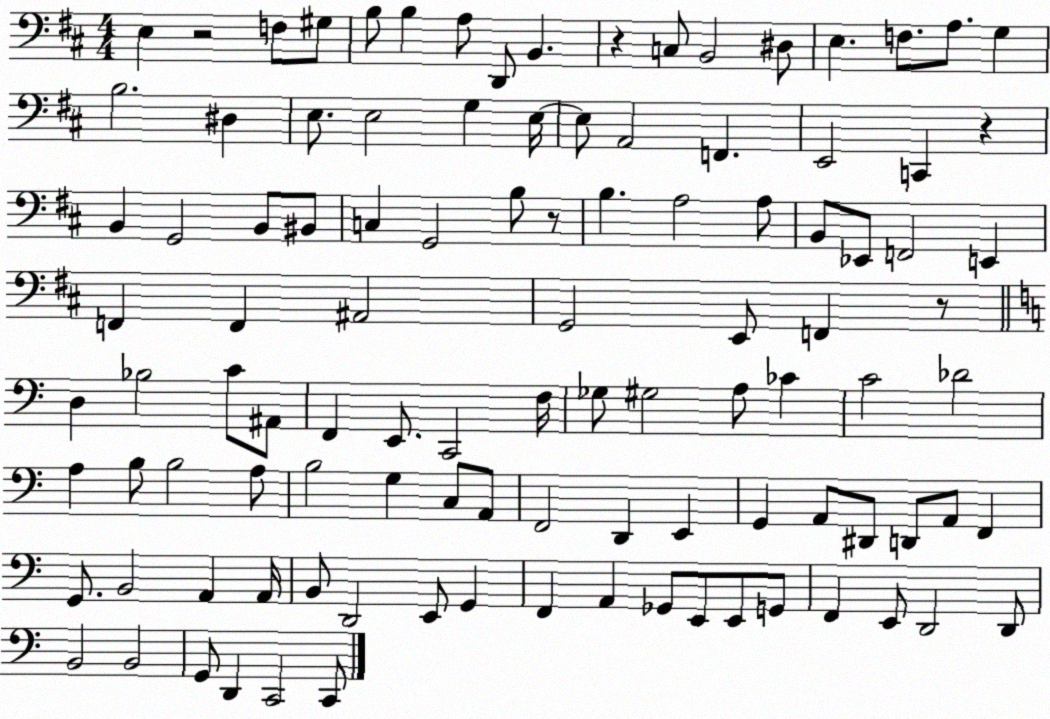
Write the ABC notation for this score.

X:1
T:
M:4/4
L:1/8
K:D clef=bass
E,2 z4 =F, ^G, | B, B,2 A, D,, B,,3 | z2 =C, B,,4 ^D, | E,3 =F,3/2 A,3/2 G,2 |
B,6 ^D,2 | E,3/2 E,4 G,2 E,/2- | E, A,,4 =F,,3 | E,,4 =C,,2 z2 |
B,,2 G,,4 B,, ^B,, | =C,2 G,,4 B, z | B,3 A,4 A, | B,, _E,, =F,,4 =E,,2 |
=F,,2 =F,,2 ^A,,4 | G,,4 E,, =F,,2 z ||
K:C clef=bass
D,2 _B,4 C ^A,, | F,,2 E,,3/2 C,,4 F,/2 | _G, ^G,4 A, _C2 | C4 _D4 |
A,2 B, B,4 A, | B,4 G,2 C, A,, | F,,4 D,,2 E,,2 | G,,2 A,, ^D,, =D,, A,, F,,2 |
G,,3/2 B,,4 A,,2 A,,/2 | B,, D,,4 E,, G,,2 | F,,2 A,,2 _G,, E,, E,, =G,, | F,,2 E,, D,,4 D,, |
B,,4 B,,4 | G,, D,,2 C,,4 C,, |]